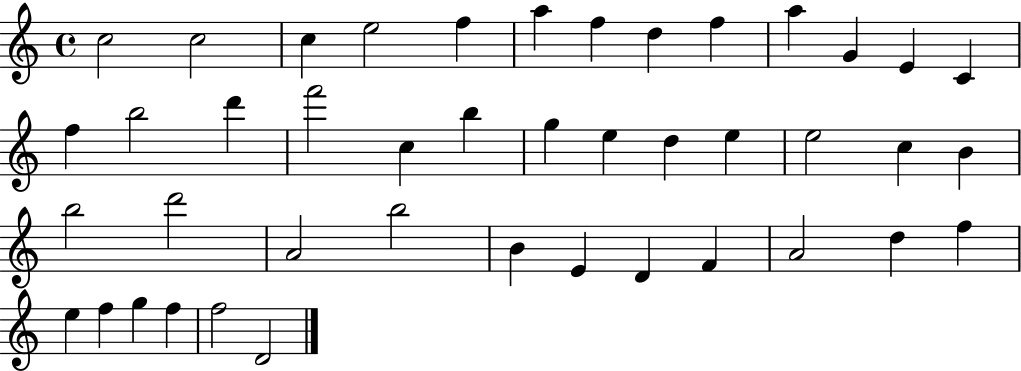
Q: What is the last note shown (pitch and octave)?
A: D4